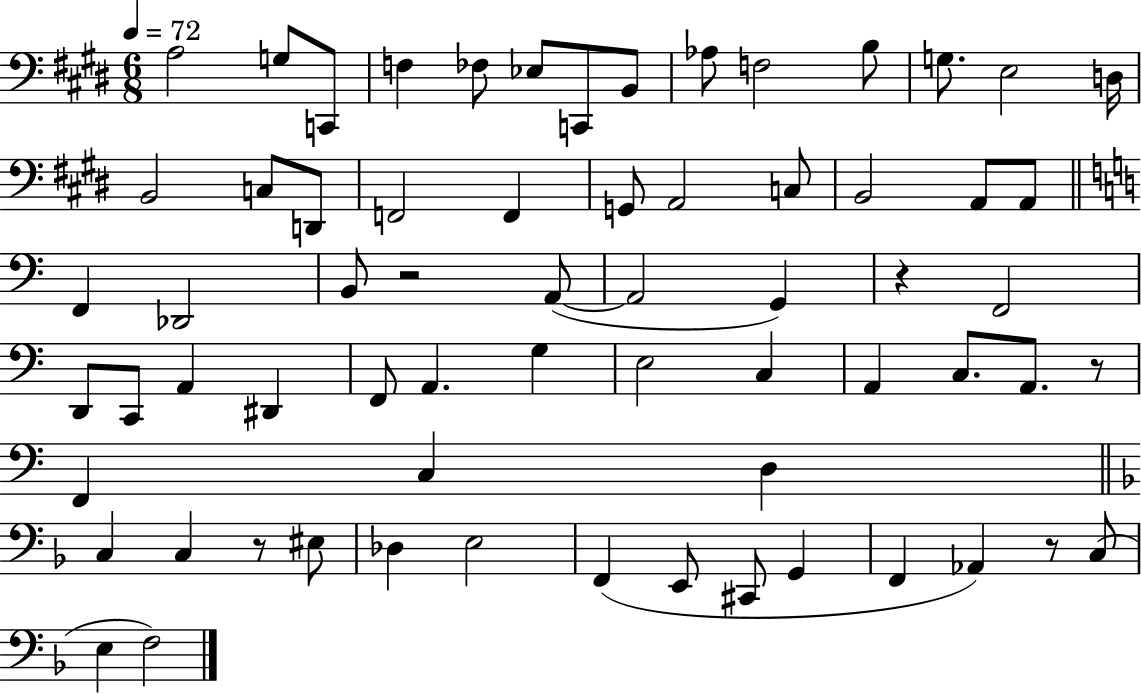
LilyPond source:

{
  \clef bass
  \numericTimeSignature
  \time 6/8
  \key e \major
  \tempo 4 = 72
  a2 g8 c,8 | f4 fes8 ees8 c,8 b,8 | aes8 f2 b8 | g8. e2 d16 | \break b,2 c8 d,8 | f,2 f,4 | g,8 a,2 c8 | b,2 a,8 a,8 | \break \bar "||" \break \key c \major f,4 des,2 | b,8 r2 a,8~( | a,2 g,4) | r4 f,2 | \break d,8 c,8 a,4 dis,4 | f,8 a,4. g4 | e2 c4 | a,4 c8. a,8. r8 | \break f,4 c4 d4 | \bar "||" \break \key f \major c4 c4 r8 eis8 | des4 e2 | f,4( e,8 cis,8 g,4 | f,4 aes,4) r8 c8( | \break e4 f2) | \bar "|."
}